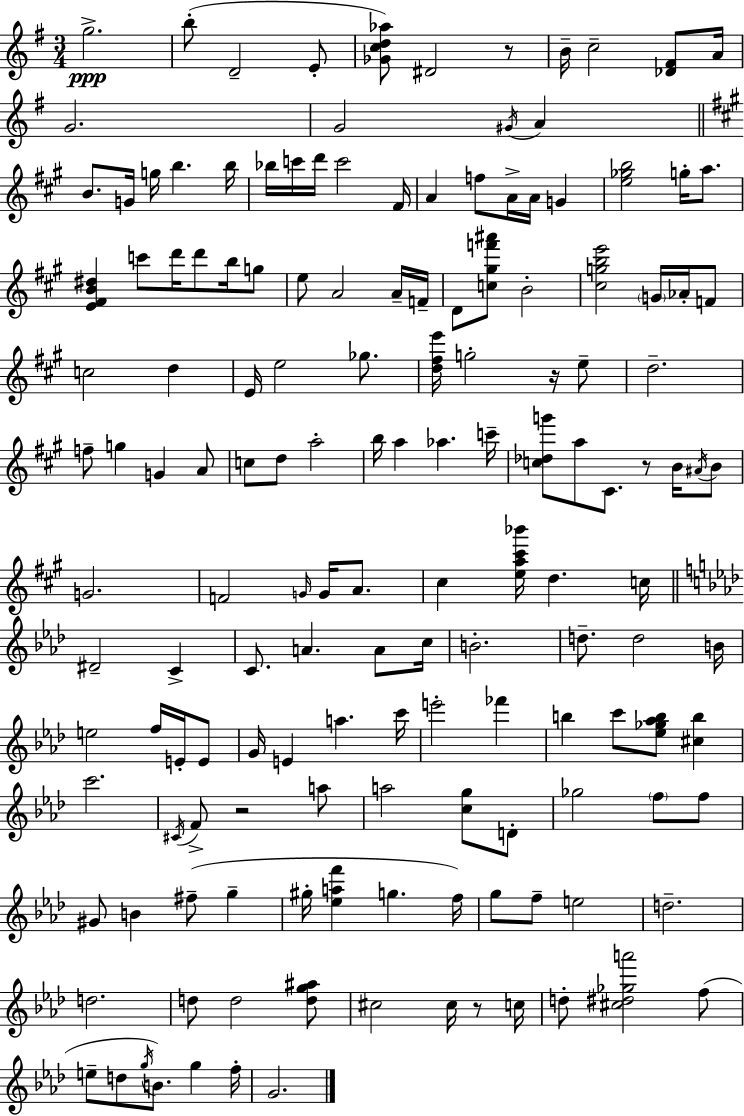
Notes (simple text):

G5/h. B5/e D4/h E4/e [Gb4,C5,D5,Ab5]/e D#4/h R/e B4/s C5/h [Db4,F#4]/e A4/s G4/h. G4/h {G#4/s} A4/q B4/e. G4/s G5/s B5/q. B5/s Bb5/s C6/s D6/s C6/h F#4/s A4/q F5/e A4/s A4/s G4/q [E5,Gb5,B5]/h G5/s A5/e. [E4,F#4,B4,D#5]/q C6/e D6/s D6/e B5/s G5/e E5/e A4/h A4/s F4/s D4/e [C5,G#5,F6,A#6]/e B4/h [C#5,G5,B5,E6]/h G4/s Ab4/s F4/e C5/h D5/q E4/s E5/h Gb5/e. [D5,F#5,E6]/s G5/h R/s E5/e D5/h. F5/e G5/q G4/q A4/e C5/e D5/e A5/h B5/s A5/q Ab5/q. C6/s [C5,Db5,G6]/e A5/e C#4/e. R/e B4/s {A#4/s} B4/e G4/h. F4/h {G4/s} G4/s A4/e. C#5/q [E5,A5,C#6,Bb6]/s D5/q. C5/s D#4/h C4/q C4/e. A4/q. A4/e C5/s B4/h. D5/e. D5/h B4/s E5/h F5/s E4/s E4/e G4/s E4/q A5/q. C6/s E6/h Fb6/q B5/q C6/e [Eb5,Gb5,Ab5,B5]/e [C#5,B5]/q C6/h. {C#4/s} F4/e R/h A5/e A5/h [C5,G5]/e D4/e Gb5/h F5/e F5/e G#4/e B4/q F#5/e G5/q G#5/s [Eb5,A5,F6]/q G5/q. F5/s G5/e F5/e E5/h D5/h. D5/h. D5/e D5/h [D5,G5,A#5]/e C#5/h C#5/s R/e C5/s D5/e [C#5,D#5,Gb5,A6]/h F5/e E5/e D5/e {G5/s} B4/e. G5/q F5/s G4/h.